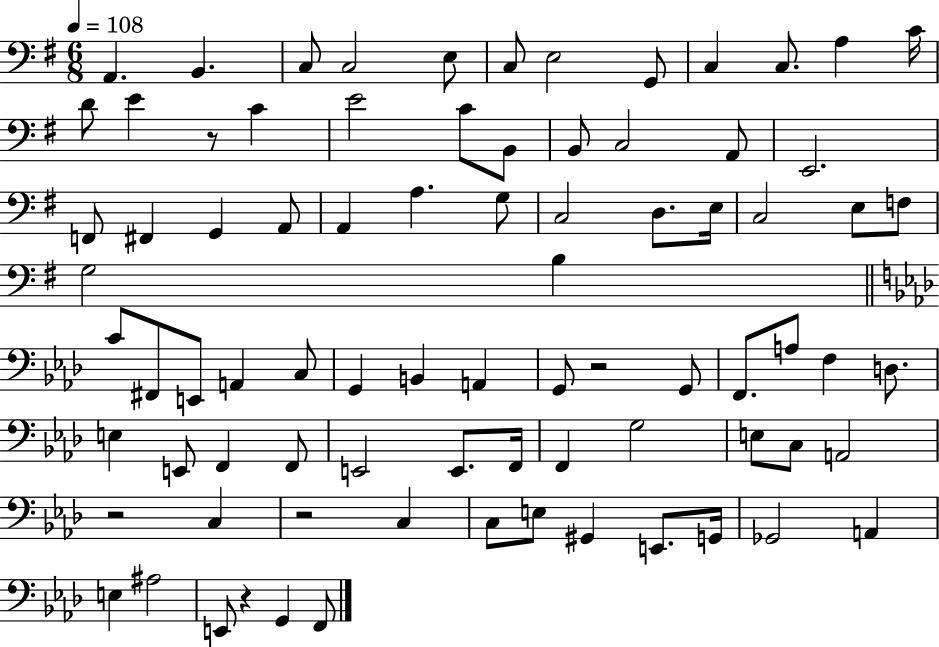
A2/q. B2/q. C3/e C3/h E3/e C3/e E3/h G2/e C3/q C3/e. A3/q C4/s D4/e E4/q R/e C4/q E4/h C4/e B2/e B2/e C3/h A2/e E2/h. F2/e F#2/q G2/q A2/e A2/q A3/q. G3/e C3/h D3/e. E3/s C3/h E3/e F3/e G3/h B3/q C4/e F#2/e E2/e A2/q C3/e G2/q B2/q A2/q G2/e R/h G2/e F2/e. A3/e F3/q D3/e. E3/q E2/e F2/q F2/e E2/h E2/e. F2/s F2/q G3/h E3/e C3/e A2/h R/h C3/q R/h C3/q C3/e E3/e G#2/q E2/e. G2/s Gb2/h A2/q E3/q A#3/h E2/e R/q G2/q F2/e